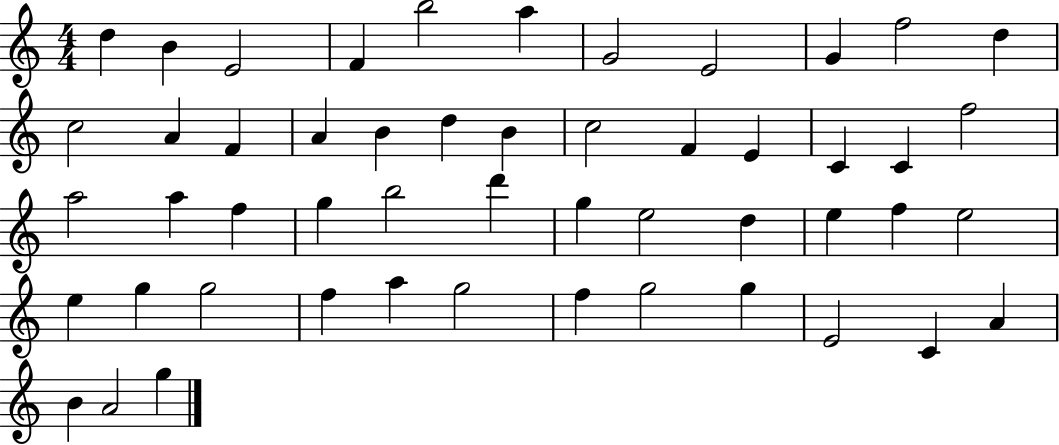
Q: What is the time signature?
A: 4/4